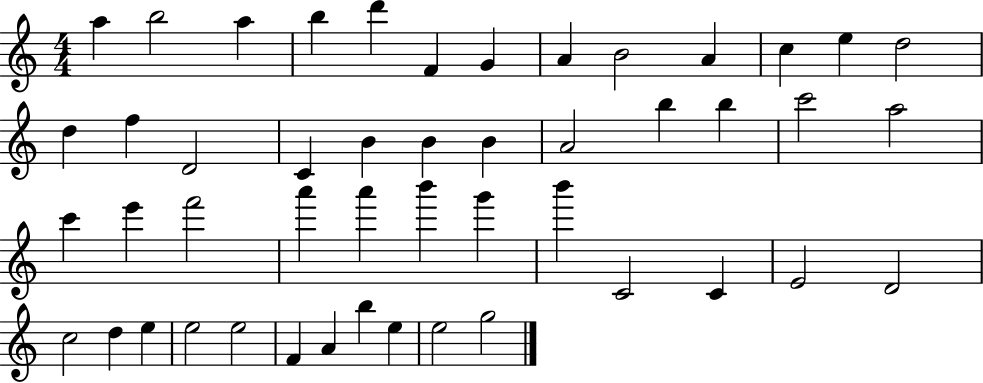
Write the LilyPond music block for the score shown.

{
  \clef treble
  \numericTimeSignature
  \time 4/4
  \key c \major
  a''4 b''2 a''4 | b''4 d'''4 f'4 g'4 | a'4 b'2 a'4 | c''4 e''4 d''2 | \break d''4 f''4 d'2 | c'4 b'4 b'4 b'4 | a'2 b''4 b''4 | c'''2 a''2 | \break c'''4 e'''4 f'''2 | a'''4 a'''4 b'''4 g'''4 | b'''4 c'2 c'4 | e'2 d'2 | \break c''2 d''4 e''4 | e''2 e''2 | f'4 a'4 b''4 e''4 | e''2 g''2 | \break \bar "|."
}